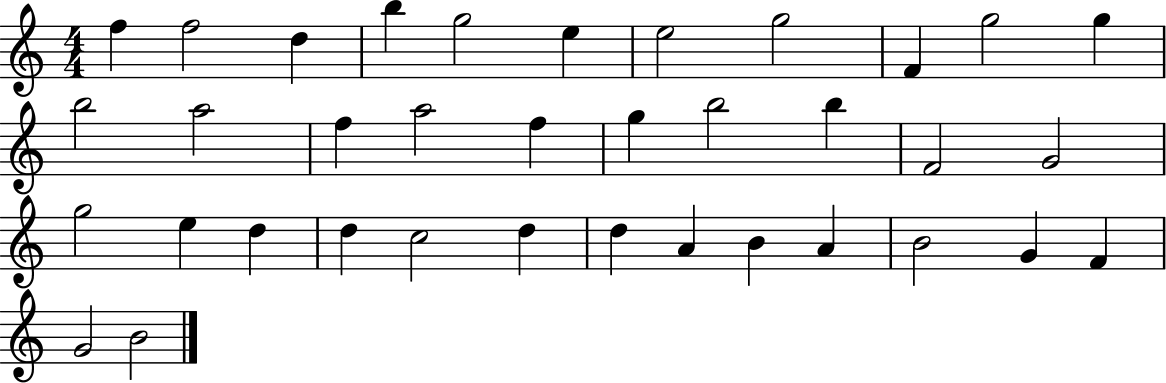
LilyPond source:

{
  \clef treble
  \numericTimeSignature
  \time 4/4
  \key c \major
  f''4 f''2 d''4 | b''4 g''2 e''4 | e''2 g''2 | f'4 g''2 g''4 | \break b''2 a''2 | f''4 a''2 f''4 | g''4 b''2 b''4 | f'2 g'2 | \break g''2 e''4 d''4 | d''4 c''2 d''4 | d''4 a'4 b'4 a'4 | b'2 g'4 f'4 | \break g'2 b'2 | \bar "|."
}